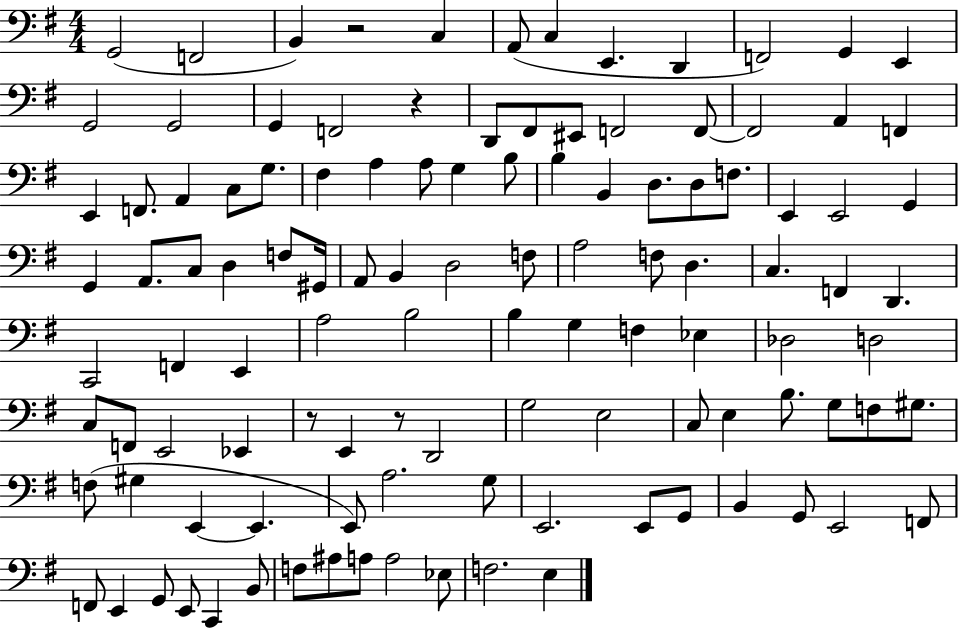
X:1
T:
M:4/4
L:1/8
K:G clef=bass
(G,,4 =F,,4 | B,,2) z4 C,2 | (A,, C,2 E,,3 D,,2 | =F,,4) G,,2 E,,2 |
G,,4 G,,4 | G,,2 =F,,4 z2 | D,, F,, ^E,, =F,,4 =F,,- | =F,,4 A,,2 =F,,2 |
E,,2 =F,,3/2 A,,2 C, G,3/2 | F,2 A,2 A, G,2 B, | B,2 B,,2 D,3/2 D, =F,3/2 | E,,2 E,,4 G,,2 |
G,,2 A,,3/2 C, D,2 =F, ^G,,/2 | A,, B,,2 D,4 =F, | A,4 =F, D,3 | C,3 =F,,2 D,,3 |
C,,4 =F,,2 E,,2 | A,4 B,4 | B,2 G,2 =F,2 _E,2 | _D,4 =D,4 |
C, =F,, E,,4 _E,,2 | z E,,2 z D,,4 | G,4 E,4 | C, E,2 B,3/2 G, =F, ^G,3/2 |
(=F, ^G,2 E,,2- E,,3 | E,,) A,6 G, | E,,6 E,, G,, | B,,2 G,, E,,4 =F,, |
=F,, E,,2 G,, E,, C,,2 B,, | =F, ^A, =A, =A,4 _E, | =F,6 E,2 |]